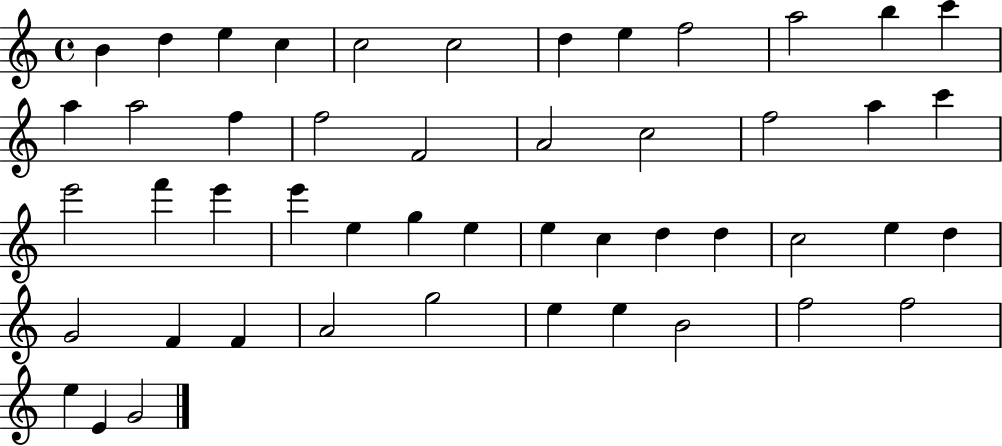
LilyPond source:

{
  \clef treble
  \time 4/4
  \defaultTimeSignature
  \key c \major
  b'4 d''4 e''4 c''4 | c''2 c''2 | d''4 e''4 f''2 | a''2 b''4 c'''4 | \break a''4 a''2 f''4 | f''2 f'2 | a'2 c''2 | f''2 a''4 c'''4 | \break e'''2 f'''4 e'''4 | e'''4 e''4 g''4 e''4 | e''4 c''4 d''4 d''4 | c''2 e''4 d''4 | \break g'2 f'4 f'4 | a'2 g''2 | e''4 e''4 b'2 | f''2 f''2 | \break e''4 e'4 g'2 | \bar "|."
}